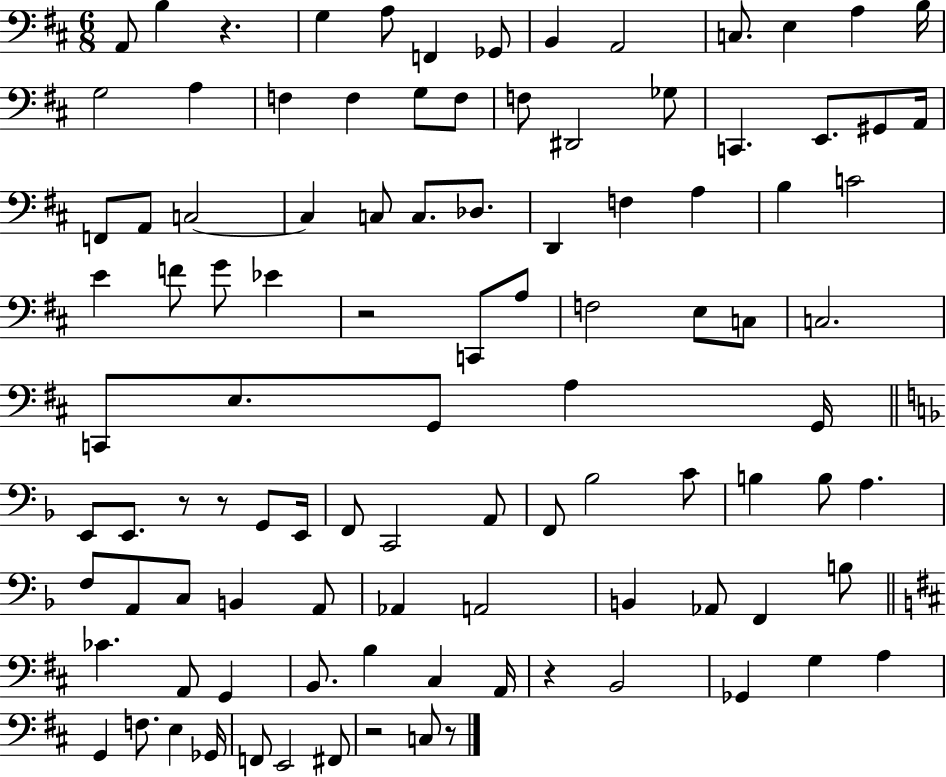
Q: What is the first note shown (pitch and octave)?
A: A2